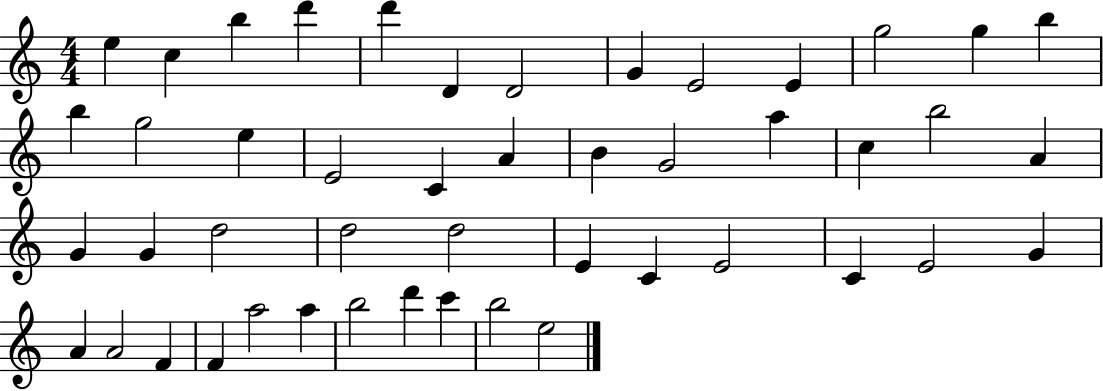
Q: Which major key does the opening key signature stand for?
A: C major